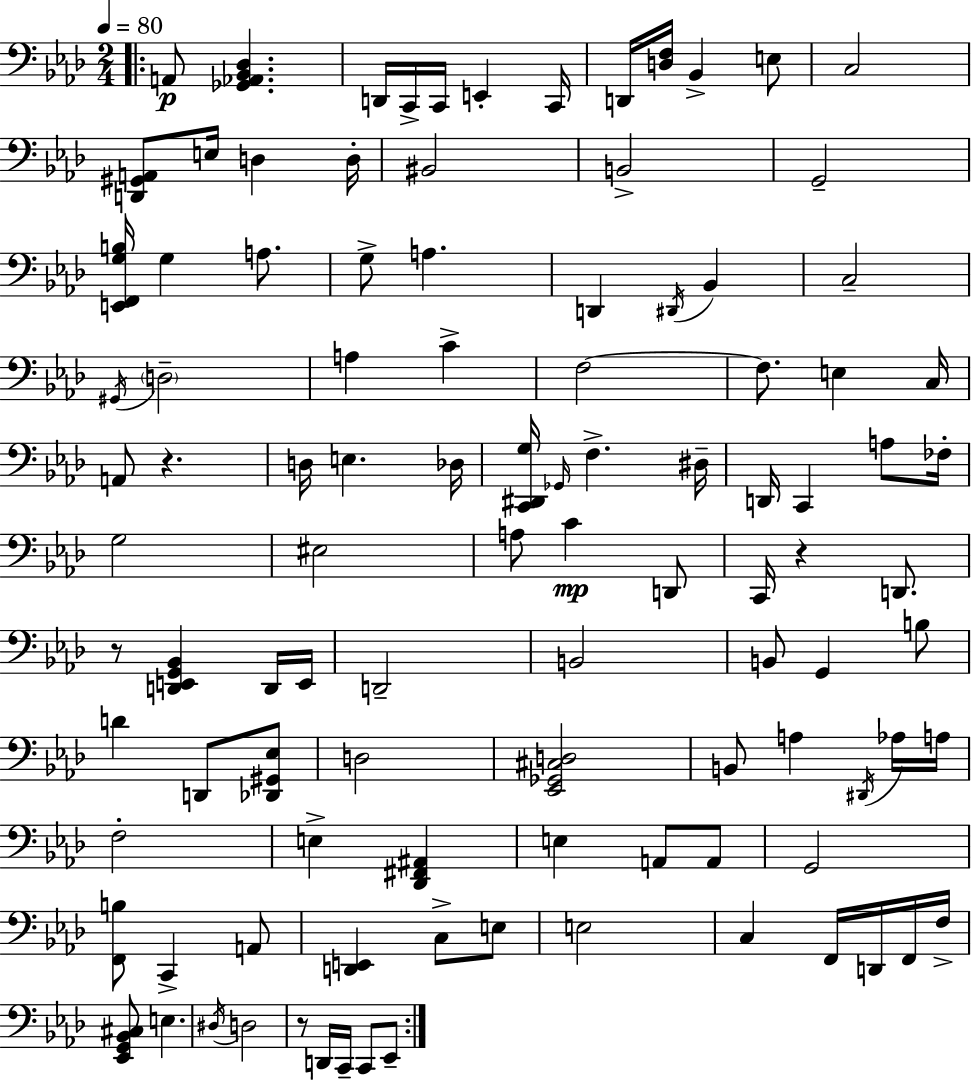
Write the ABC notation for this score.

X:1
T:
M:2/4
L:1/8
Q:1/4=80
K:Fm clef=bass
|: !p!=A,, [_G,,_A,,B,,D,]3 | =D,,/2 !accent!C,,/2 C,,/2 .=E,,2 C,,/2 | =D,,/2 [=D,F,]/2 !accent!B,,2 =E, | C,4 |
[=D,,^G,,=A,,] =E,/2 =D,2 .=D,/2 | ^B,,4 | !accent!=B,,4 | !tenuto!G,,4 |
[=E,,F,,G,=B,]/2 G,2 =A,3/2 | !accent!G, =A,3 | =D,,2 {/^D,,/2} B,,2 | !tenuto!C,4 |
{/^G,,/2} !tenuto!=D,4 | =A,2 !accent!C2 | F,4- | F,3/2 =E,2 C,/2 |
=A,, z3 | =D,/2 =E,3 _D,/2 | [C,,^D,,G,]/2 {_G,,/2} !accent!F,3 !tenuto!^D,/2 | =D,,/2 C,,2 =A, ._F,/2 |
G,4 | ^E,4 | =A, !mp!C2 =D,, | C,,/2 z2 =D,,3/2 |
z [=D,,=E,,G,,B,,]2 =D,,/2 =E,,/2 | !tenuto!=D,,4 | =B,,4 | =B,, G,,2 =B, |
=D2 =D,, [_D,,^G,,E,] | =D,4 | [E,,_G,,^C,=D,]4 | =B,, =A,2 {/^D,,/2} _A,/2 =A,/2 |
.F,4 | !accent!=E,2 [D,,^F,,^A,,]2 | =E,2 =A,, =A,, | G,,4 |
[F,,=B,] !accent!C,,2 =A,, | [=D,,=E,,]2 !accent!C, =E, | =E,4 | C,2 F,,/2 =D,,/2 F,,/2 !accent!F,/2 |
[E,,G,,B,,^C,] =E,3 | {/^D,/2} =D,4 | z =D,,/2 !tenuto!C,,/2 C,, !tenuto!E,, :|